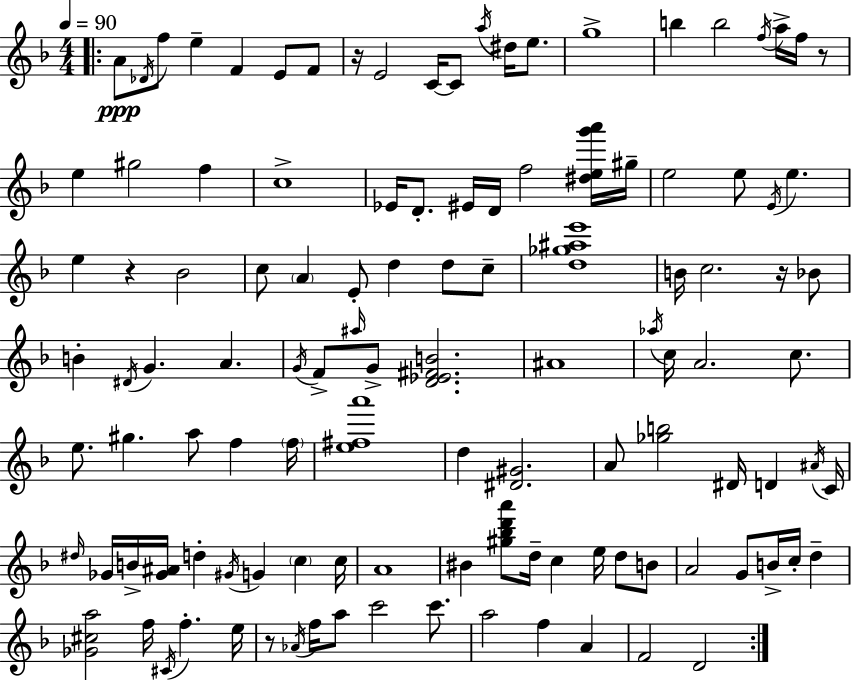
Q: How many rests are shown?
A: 5